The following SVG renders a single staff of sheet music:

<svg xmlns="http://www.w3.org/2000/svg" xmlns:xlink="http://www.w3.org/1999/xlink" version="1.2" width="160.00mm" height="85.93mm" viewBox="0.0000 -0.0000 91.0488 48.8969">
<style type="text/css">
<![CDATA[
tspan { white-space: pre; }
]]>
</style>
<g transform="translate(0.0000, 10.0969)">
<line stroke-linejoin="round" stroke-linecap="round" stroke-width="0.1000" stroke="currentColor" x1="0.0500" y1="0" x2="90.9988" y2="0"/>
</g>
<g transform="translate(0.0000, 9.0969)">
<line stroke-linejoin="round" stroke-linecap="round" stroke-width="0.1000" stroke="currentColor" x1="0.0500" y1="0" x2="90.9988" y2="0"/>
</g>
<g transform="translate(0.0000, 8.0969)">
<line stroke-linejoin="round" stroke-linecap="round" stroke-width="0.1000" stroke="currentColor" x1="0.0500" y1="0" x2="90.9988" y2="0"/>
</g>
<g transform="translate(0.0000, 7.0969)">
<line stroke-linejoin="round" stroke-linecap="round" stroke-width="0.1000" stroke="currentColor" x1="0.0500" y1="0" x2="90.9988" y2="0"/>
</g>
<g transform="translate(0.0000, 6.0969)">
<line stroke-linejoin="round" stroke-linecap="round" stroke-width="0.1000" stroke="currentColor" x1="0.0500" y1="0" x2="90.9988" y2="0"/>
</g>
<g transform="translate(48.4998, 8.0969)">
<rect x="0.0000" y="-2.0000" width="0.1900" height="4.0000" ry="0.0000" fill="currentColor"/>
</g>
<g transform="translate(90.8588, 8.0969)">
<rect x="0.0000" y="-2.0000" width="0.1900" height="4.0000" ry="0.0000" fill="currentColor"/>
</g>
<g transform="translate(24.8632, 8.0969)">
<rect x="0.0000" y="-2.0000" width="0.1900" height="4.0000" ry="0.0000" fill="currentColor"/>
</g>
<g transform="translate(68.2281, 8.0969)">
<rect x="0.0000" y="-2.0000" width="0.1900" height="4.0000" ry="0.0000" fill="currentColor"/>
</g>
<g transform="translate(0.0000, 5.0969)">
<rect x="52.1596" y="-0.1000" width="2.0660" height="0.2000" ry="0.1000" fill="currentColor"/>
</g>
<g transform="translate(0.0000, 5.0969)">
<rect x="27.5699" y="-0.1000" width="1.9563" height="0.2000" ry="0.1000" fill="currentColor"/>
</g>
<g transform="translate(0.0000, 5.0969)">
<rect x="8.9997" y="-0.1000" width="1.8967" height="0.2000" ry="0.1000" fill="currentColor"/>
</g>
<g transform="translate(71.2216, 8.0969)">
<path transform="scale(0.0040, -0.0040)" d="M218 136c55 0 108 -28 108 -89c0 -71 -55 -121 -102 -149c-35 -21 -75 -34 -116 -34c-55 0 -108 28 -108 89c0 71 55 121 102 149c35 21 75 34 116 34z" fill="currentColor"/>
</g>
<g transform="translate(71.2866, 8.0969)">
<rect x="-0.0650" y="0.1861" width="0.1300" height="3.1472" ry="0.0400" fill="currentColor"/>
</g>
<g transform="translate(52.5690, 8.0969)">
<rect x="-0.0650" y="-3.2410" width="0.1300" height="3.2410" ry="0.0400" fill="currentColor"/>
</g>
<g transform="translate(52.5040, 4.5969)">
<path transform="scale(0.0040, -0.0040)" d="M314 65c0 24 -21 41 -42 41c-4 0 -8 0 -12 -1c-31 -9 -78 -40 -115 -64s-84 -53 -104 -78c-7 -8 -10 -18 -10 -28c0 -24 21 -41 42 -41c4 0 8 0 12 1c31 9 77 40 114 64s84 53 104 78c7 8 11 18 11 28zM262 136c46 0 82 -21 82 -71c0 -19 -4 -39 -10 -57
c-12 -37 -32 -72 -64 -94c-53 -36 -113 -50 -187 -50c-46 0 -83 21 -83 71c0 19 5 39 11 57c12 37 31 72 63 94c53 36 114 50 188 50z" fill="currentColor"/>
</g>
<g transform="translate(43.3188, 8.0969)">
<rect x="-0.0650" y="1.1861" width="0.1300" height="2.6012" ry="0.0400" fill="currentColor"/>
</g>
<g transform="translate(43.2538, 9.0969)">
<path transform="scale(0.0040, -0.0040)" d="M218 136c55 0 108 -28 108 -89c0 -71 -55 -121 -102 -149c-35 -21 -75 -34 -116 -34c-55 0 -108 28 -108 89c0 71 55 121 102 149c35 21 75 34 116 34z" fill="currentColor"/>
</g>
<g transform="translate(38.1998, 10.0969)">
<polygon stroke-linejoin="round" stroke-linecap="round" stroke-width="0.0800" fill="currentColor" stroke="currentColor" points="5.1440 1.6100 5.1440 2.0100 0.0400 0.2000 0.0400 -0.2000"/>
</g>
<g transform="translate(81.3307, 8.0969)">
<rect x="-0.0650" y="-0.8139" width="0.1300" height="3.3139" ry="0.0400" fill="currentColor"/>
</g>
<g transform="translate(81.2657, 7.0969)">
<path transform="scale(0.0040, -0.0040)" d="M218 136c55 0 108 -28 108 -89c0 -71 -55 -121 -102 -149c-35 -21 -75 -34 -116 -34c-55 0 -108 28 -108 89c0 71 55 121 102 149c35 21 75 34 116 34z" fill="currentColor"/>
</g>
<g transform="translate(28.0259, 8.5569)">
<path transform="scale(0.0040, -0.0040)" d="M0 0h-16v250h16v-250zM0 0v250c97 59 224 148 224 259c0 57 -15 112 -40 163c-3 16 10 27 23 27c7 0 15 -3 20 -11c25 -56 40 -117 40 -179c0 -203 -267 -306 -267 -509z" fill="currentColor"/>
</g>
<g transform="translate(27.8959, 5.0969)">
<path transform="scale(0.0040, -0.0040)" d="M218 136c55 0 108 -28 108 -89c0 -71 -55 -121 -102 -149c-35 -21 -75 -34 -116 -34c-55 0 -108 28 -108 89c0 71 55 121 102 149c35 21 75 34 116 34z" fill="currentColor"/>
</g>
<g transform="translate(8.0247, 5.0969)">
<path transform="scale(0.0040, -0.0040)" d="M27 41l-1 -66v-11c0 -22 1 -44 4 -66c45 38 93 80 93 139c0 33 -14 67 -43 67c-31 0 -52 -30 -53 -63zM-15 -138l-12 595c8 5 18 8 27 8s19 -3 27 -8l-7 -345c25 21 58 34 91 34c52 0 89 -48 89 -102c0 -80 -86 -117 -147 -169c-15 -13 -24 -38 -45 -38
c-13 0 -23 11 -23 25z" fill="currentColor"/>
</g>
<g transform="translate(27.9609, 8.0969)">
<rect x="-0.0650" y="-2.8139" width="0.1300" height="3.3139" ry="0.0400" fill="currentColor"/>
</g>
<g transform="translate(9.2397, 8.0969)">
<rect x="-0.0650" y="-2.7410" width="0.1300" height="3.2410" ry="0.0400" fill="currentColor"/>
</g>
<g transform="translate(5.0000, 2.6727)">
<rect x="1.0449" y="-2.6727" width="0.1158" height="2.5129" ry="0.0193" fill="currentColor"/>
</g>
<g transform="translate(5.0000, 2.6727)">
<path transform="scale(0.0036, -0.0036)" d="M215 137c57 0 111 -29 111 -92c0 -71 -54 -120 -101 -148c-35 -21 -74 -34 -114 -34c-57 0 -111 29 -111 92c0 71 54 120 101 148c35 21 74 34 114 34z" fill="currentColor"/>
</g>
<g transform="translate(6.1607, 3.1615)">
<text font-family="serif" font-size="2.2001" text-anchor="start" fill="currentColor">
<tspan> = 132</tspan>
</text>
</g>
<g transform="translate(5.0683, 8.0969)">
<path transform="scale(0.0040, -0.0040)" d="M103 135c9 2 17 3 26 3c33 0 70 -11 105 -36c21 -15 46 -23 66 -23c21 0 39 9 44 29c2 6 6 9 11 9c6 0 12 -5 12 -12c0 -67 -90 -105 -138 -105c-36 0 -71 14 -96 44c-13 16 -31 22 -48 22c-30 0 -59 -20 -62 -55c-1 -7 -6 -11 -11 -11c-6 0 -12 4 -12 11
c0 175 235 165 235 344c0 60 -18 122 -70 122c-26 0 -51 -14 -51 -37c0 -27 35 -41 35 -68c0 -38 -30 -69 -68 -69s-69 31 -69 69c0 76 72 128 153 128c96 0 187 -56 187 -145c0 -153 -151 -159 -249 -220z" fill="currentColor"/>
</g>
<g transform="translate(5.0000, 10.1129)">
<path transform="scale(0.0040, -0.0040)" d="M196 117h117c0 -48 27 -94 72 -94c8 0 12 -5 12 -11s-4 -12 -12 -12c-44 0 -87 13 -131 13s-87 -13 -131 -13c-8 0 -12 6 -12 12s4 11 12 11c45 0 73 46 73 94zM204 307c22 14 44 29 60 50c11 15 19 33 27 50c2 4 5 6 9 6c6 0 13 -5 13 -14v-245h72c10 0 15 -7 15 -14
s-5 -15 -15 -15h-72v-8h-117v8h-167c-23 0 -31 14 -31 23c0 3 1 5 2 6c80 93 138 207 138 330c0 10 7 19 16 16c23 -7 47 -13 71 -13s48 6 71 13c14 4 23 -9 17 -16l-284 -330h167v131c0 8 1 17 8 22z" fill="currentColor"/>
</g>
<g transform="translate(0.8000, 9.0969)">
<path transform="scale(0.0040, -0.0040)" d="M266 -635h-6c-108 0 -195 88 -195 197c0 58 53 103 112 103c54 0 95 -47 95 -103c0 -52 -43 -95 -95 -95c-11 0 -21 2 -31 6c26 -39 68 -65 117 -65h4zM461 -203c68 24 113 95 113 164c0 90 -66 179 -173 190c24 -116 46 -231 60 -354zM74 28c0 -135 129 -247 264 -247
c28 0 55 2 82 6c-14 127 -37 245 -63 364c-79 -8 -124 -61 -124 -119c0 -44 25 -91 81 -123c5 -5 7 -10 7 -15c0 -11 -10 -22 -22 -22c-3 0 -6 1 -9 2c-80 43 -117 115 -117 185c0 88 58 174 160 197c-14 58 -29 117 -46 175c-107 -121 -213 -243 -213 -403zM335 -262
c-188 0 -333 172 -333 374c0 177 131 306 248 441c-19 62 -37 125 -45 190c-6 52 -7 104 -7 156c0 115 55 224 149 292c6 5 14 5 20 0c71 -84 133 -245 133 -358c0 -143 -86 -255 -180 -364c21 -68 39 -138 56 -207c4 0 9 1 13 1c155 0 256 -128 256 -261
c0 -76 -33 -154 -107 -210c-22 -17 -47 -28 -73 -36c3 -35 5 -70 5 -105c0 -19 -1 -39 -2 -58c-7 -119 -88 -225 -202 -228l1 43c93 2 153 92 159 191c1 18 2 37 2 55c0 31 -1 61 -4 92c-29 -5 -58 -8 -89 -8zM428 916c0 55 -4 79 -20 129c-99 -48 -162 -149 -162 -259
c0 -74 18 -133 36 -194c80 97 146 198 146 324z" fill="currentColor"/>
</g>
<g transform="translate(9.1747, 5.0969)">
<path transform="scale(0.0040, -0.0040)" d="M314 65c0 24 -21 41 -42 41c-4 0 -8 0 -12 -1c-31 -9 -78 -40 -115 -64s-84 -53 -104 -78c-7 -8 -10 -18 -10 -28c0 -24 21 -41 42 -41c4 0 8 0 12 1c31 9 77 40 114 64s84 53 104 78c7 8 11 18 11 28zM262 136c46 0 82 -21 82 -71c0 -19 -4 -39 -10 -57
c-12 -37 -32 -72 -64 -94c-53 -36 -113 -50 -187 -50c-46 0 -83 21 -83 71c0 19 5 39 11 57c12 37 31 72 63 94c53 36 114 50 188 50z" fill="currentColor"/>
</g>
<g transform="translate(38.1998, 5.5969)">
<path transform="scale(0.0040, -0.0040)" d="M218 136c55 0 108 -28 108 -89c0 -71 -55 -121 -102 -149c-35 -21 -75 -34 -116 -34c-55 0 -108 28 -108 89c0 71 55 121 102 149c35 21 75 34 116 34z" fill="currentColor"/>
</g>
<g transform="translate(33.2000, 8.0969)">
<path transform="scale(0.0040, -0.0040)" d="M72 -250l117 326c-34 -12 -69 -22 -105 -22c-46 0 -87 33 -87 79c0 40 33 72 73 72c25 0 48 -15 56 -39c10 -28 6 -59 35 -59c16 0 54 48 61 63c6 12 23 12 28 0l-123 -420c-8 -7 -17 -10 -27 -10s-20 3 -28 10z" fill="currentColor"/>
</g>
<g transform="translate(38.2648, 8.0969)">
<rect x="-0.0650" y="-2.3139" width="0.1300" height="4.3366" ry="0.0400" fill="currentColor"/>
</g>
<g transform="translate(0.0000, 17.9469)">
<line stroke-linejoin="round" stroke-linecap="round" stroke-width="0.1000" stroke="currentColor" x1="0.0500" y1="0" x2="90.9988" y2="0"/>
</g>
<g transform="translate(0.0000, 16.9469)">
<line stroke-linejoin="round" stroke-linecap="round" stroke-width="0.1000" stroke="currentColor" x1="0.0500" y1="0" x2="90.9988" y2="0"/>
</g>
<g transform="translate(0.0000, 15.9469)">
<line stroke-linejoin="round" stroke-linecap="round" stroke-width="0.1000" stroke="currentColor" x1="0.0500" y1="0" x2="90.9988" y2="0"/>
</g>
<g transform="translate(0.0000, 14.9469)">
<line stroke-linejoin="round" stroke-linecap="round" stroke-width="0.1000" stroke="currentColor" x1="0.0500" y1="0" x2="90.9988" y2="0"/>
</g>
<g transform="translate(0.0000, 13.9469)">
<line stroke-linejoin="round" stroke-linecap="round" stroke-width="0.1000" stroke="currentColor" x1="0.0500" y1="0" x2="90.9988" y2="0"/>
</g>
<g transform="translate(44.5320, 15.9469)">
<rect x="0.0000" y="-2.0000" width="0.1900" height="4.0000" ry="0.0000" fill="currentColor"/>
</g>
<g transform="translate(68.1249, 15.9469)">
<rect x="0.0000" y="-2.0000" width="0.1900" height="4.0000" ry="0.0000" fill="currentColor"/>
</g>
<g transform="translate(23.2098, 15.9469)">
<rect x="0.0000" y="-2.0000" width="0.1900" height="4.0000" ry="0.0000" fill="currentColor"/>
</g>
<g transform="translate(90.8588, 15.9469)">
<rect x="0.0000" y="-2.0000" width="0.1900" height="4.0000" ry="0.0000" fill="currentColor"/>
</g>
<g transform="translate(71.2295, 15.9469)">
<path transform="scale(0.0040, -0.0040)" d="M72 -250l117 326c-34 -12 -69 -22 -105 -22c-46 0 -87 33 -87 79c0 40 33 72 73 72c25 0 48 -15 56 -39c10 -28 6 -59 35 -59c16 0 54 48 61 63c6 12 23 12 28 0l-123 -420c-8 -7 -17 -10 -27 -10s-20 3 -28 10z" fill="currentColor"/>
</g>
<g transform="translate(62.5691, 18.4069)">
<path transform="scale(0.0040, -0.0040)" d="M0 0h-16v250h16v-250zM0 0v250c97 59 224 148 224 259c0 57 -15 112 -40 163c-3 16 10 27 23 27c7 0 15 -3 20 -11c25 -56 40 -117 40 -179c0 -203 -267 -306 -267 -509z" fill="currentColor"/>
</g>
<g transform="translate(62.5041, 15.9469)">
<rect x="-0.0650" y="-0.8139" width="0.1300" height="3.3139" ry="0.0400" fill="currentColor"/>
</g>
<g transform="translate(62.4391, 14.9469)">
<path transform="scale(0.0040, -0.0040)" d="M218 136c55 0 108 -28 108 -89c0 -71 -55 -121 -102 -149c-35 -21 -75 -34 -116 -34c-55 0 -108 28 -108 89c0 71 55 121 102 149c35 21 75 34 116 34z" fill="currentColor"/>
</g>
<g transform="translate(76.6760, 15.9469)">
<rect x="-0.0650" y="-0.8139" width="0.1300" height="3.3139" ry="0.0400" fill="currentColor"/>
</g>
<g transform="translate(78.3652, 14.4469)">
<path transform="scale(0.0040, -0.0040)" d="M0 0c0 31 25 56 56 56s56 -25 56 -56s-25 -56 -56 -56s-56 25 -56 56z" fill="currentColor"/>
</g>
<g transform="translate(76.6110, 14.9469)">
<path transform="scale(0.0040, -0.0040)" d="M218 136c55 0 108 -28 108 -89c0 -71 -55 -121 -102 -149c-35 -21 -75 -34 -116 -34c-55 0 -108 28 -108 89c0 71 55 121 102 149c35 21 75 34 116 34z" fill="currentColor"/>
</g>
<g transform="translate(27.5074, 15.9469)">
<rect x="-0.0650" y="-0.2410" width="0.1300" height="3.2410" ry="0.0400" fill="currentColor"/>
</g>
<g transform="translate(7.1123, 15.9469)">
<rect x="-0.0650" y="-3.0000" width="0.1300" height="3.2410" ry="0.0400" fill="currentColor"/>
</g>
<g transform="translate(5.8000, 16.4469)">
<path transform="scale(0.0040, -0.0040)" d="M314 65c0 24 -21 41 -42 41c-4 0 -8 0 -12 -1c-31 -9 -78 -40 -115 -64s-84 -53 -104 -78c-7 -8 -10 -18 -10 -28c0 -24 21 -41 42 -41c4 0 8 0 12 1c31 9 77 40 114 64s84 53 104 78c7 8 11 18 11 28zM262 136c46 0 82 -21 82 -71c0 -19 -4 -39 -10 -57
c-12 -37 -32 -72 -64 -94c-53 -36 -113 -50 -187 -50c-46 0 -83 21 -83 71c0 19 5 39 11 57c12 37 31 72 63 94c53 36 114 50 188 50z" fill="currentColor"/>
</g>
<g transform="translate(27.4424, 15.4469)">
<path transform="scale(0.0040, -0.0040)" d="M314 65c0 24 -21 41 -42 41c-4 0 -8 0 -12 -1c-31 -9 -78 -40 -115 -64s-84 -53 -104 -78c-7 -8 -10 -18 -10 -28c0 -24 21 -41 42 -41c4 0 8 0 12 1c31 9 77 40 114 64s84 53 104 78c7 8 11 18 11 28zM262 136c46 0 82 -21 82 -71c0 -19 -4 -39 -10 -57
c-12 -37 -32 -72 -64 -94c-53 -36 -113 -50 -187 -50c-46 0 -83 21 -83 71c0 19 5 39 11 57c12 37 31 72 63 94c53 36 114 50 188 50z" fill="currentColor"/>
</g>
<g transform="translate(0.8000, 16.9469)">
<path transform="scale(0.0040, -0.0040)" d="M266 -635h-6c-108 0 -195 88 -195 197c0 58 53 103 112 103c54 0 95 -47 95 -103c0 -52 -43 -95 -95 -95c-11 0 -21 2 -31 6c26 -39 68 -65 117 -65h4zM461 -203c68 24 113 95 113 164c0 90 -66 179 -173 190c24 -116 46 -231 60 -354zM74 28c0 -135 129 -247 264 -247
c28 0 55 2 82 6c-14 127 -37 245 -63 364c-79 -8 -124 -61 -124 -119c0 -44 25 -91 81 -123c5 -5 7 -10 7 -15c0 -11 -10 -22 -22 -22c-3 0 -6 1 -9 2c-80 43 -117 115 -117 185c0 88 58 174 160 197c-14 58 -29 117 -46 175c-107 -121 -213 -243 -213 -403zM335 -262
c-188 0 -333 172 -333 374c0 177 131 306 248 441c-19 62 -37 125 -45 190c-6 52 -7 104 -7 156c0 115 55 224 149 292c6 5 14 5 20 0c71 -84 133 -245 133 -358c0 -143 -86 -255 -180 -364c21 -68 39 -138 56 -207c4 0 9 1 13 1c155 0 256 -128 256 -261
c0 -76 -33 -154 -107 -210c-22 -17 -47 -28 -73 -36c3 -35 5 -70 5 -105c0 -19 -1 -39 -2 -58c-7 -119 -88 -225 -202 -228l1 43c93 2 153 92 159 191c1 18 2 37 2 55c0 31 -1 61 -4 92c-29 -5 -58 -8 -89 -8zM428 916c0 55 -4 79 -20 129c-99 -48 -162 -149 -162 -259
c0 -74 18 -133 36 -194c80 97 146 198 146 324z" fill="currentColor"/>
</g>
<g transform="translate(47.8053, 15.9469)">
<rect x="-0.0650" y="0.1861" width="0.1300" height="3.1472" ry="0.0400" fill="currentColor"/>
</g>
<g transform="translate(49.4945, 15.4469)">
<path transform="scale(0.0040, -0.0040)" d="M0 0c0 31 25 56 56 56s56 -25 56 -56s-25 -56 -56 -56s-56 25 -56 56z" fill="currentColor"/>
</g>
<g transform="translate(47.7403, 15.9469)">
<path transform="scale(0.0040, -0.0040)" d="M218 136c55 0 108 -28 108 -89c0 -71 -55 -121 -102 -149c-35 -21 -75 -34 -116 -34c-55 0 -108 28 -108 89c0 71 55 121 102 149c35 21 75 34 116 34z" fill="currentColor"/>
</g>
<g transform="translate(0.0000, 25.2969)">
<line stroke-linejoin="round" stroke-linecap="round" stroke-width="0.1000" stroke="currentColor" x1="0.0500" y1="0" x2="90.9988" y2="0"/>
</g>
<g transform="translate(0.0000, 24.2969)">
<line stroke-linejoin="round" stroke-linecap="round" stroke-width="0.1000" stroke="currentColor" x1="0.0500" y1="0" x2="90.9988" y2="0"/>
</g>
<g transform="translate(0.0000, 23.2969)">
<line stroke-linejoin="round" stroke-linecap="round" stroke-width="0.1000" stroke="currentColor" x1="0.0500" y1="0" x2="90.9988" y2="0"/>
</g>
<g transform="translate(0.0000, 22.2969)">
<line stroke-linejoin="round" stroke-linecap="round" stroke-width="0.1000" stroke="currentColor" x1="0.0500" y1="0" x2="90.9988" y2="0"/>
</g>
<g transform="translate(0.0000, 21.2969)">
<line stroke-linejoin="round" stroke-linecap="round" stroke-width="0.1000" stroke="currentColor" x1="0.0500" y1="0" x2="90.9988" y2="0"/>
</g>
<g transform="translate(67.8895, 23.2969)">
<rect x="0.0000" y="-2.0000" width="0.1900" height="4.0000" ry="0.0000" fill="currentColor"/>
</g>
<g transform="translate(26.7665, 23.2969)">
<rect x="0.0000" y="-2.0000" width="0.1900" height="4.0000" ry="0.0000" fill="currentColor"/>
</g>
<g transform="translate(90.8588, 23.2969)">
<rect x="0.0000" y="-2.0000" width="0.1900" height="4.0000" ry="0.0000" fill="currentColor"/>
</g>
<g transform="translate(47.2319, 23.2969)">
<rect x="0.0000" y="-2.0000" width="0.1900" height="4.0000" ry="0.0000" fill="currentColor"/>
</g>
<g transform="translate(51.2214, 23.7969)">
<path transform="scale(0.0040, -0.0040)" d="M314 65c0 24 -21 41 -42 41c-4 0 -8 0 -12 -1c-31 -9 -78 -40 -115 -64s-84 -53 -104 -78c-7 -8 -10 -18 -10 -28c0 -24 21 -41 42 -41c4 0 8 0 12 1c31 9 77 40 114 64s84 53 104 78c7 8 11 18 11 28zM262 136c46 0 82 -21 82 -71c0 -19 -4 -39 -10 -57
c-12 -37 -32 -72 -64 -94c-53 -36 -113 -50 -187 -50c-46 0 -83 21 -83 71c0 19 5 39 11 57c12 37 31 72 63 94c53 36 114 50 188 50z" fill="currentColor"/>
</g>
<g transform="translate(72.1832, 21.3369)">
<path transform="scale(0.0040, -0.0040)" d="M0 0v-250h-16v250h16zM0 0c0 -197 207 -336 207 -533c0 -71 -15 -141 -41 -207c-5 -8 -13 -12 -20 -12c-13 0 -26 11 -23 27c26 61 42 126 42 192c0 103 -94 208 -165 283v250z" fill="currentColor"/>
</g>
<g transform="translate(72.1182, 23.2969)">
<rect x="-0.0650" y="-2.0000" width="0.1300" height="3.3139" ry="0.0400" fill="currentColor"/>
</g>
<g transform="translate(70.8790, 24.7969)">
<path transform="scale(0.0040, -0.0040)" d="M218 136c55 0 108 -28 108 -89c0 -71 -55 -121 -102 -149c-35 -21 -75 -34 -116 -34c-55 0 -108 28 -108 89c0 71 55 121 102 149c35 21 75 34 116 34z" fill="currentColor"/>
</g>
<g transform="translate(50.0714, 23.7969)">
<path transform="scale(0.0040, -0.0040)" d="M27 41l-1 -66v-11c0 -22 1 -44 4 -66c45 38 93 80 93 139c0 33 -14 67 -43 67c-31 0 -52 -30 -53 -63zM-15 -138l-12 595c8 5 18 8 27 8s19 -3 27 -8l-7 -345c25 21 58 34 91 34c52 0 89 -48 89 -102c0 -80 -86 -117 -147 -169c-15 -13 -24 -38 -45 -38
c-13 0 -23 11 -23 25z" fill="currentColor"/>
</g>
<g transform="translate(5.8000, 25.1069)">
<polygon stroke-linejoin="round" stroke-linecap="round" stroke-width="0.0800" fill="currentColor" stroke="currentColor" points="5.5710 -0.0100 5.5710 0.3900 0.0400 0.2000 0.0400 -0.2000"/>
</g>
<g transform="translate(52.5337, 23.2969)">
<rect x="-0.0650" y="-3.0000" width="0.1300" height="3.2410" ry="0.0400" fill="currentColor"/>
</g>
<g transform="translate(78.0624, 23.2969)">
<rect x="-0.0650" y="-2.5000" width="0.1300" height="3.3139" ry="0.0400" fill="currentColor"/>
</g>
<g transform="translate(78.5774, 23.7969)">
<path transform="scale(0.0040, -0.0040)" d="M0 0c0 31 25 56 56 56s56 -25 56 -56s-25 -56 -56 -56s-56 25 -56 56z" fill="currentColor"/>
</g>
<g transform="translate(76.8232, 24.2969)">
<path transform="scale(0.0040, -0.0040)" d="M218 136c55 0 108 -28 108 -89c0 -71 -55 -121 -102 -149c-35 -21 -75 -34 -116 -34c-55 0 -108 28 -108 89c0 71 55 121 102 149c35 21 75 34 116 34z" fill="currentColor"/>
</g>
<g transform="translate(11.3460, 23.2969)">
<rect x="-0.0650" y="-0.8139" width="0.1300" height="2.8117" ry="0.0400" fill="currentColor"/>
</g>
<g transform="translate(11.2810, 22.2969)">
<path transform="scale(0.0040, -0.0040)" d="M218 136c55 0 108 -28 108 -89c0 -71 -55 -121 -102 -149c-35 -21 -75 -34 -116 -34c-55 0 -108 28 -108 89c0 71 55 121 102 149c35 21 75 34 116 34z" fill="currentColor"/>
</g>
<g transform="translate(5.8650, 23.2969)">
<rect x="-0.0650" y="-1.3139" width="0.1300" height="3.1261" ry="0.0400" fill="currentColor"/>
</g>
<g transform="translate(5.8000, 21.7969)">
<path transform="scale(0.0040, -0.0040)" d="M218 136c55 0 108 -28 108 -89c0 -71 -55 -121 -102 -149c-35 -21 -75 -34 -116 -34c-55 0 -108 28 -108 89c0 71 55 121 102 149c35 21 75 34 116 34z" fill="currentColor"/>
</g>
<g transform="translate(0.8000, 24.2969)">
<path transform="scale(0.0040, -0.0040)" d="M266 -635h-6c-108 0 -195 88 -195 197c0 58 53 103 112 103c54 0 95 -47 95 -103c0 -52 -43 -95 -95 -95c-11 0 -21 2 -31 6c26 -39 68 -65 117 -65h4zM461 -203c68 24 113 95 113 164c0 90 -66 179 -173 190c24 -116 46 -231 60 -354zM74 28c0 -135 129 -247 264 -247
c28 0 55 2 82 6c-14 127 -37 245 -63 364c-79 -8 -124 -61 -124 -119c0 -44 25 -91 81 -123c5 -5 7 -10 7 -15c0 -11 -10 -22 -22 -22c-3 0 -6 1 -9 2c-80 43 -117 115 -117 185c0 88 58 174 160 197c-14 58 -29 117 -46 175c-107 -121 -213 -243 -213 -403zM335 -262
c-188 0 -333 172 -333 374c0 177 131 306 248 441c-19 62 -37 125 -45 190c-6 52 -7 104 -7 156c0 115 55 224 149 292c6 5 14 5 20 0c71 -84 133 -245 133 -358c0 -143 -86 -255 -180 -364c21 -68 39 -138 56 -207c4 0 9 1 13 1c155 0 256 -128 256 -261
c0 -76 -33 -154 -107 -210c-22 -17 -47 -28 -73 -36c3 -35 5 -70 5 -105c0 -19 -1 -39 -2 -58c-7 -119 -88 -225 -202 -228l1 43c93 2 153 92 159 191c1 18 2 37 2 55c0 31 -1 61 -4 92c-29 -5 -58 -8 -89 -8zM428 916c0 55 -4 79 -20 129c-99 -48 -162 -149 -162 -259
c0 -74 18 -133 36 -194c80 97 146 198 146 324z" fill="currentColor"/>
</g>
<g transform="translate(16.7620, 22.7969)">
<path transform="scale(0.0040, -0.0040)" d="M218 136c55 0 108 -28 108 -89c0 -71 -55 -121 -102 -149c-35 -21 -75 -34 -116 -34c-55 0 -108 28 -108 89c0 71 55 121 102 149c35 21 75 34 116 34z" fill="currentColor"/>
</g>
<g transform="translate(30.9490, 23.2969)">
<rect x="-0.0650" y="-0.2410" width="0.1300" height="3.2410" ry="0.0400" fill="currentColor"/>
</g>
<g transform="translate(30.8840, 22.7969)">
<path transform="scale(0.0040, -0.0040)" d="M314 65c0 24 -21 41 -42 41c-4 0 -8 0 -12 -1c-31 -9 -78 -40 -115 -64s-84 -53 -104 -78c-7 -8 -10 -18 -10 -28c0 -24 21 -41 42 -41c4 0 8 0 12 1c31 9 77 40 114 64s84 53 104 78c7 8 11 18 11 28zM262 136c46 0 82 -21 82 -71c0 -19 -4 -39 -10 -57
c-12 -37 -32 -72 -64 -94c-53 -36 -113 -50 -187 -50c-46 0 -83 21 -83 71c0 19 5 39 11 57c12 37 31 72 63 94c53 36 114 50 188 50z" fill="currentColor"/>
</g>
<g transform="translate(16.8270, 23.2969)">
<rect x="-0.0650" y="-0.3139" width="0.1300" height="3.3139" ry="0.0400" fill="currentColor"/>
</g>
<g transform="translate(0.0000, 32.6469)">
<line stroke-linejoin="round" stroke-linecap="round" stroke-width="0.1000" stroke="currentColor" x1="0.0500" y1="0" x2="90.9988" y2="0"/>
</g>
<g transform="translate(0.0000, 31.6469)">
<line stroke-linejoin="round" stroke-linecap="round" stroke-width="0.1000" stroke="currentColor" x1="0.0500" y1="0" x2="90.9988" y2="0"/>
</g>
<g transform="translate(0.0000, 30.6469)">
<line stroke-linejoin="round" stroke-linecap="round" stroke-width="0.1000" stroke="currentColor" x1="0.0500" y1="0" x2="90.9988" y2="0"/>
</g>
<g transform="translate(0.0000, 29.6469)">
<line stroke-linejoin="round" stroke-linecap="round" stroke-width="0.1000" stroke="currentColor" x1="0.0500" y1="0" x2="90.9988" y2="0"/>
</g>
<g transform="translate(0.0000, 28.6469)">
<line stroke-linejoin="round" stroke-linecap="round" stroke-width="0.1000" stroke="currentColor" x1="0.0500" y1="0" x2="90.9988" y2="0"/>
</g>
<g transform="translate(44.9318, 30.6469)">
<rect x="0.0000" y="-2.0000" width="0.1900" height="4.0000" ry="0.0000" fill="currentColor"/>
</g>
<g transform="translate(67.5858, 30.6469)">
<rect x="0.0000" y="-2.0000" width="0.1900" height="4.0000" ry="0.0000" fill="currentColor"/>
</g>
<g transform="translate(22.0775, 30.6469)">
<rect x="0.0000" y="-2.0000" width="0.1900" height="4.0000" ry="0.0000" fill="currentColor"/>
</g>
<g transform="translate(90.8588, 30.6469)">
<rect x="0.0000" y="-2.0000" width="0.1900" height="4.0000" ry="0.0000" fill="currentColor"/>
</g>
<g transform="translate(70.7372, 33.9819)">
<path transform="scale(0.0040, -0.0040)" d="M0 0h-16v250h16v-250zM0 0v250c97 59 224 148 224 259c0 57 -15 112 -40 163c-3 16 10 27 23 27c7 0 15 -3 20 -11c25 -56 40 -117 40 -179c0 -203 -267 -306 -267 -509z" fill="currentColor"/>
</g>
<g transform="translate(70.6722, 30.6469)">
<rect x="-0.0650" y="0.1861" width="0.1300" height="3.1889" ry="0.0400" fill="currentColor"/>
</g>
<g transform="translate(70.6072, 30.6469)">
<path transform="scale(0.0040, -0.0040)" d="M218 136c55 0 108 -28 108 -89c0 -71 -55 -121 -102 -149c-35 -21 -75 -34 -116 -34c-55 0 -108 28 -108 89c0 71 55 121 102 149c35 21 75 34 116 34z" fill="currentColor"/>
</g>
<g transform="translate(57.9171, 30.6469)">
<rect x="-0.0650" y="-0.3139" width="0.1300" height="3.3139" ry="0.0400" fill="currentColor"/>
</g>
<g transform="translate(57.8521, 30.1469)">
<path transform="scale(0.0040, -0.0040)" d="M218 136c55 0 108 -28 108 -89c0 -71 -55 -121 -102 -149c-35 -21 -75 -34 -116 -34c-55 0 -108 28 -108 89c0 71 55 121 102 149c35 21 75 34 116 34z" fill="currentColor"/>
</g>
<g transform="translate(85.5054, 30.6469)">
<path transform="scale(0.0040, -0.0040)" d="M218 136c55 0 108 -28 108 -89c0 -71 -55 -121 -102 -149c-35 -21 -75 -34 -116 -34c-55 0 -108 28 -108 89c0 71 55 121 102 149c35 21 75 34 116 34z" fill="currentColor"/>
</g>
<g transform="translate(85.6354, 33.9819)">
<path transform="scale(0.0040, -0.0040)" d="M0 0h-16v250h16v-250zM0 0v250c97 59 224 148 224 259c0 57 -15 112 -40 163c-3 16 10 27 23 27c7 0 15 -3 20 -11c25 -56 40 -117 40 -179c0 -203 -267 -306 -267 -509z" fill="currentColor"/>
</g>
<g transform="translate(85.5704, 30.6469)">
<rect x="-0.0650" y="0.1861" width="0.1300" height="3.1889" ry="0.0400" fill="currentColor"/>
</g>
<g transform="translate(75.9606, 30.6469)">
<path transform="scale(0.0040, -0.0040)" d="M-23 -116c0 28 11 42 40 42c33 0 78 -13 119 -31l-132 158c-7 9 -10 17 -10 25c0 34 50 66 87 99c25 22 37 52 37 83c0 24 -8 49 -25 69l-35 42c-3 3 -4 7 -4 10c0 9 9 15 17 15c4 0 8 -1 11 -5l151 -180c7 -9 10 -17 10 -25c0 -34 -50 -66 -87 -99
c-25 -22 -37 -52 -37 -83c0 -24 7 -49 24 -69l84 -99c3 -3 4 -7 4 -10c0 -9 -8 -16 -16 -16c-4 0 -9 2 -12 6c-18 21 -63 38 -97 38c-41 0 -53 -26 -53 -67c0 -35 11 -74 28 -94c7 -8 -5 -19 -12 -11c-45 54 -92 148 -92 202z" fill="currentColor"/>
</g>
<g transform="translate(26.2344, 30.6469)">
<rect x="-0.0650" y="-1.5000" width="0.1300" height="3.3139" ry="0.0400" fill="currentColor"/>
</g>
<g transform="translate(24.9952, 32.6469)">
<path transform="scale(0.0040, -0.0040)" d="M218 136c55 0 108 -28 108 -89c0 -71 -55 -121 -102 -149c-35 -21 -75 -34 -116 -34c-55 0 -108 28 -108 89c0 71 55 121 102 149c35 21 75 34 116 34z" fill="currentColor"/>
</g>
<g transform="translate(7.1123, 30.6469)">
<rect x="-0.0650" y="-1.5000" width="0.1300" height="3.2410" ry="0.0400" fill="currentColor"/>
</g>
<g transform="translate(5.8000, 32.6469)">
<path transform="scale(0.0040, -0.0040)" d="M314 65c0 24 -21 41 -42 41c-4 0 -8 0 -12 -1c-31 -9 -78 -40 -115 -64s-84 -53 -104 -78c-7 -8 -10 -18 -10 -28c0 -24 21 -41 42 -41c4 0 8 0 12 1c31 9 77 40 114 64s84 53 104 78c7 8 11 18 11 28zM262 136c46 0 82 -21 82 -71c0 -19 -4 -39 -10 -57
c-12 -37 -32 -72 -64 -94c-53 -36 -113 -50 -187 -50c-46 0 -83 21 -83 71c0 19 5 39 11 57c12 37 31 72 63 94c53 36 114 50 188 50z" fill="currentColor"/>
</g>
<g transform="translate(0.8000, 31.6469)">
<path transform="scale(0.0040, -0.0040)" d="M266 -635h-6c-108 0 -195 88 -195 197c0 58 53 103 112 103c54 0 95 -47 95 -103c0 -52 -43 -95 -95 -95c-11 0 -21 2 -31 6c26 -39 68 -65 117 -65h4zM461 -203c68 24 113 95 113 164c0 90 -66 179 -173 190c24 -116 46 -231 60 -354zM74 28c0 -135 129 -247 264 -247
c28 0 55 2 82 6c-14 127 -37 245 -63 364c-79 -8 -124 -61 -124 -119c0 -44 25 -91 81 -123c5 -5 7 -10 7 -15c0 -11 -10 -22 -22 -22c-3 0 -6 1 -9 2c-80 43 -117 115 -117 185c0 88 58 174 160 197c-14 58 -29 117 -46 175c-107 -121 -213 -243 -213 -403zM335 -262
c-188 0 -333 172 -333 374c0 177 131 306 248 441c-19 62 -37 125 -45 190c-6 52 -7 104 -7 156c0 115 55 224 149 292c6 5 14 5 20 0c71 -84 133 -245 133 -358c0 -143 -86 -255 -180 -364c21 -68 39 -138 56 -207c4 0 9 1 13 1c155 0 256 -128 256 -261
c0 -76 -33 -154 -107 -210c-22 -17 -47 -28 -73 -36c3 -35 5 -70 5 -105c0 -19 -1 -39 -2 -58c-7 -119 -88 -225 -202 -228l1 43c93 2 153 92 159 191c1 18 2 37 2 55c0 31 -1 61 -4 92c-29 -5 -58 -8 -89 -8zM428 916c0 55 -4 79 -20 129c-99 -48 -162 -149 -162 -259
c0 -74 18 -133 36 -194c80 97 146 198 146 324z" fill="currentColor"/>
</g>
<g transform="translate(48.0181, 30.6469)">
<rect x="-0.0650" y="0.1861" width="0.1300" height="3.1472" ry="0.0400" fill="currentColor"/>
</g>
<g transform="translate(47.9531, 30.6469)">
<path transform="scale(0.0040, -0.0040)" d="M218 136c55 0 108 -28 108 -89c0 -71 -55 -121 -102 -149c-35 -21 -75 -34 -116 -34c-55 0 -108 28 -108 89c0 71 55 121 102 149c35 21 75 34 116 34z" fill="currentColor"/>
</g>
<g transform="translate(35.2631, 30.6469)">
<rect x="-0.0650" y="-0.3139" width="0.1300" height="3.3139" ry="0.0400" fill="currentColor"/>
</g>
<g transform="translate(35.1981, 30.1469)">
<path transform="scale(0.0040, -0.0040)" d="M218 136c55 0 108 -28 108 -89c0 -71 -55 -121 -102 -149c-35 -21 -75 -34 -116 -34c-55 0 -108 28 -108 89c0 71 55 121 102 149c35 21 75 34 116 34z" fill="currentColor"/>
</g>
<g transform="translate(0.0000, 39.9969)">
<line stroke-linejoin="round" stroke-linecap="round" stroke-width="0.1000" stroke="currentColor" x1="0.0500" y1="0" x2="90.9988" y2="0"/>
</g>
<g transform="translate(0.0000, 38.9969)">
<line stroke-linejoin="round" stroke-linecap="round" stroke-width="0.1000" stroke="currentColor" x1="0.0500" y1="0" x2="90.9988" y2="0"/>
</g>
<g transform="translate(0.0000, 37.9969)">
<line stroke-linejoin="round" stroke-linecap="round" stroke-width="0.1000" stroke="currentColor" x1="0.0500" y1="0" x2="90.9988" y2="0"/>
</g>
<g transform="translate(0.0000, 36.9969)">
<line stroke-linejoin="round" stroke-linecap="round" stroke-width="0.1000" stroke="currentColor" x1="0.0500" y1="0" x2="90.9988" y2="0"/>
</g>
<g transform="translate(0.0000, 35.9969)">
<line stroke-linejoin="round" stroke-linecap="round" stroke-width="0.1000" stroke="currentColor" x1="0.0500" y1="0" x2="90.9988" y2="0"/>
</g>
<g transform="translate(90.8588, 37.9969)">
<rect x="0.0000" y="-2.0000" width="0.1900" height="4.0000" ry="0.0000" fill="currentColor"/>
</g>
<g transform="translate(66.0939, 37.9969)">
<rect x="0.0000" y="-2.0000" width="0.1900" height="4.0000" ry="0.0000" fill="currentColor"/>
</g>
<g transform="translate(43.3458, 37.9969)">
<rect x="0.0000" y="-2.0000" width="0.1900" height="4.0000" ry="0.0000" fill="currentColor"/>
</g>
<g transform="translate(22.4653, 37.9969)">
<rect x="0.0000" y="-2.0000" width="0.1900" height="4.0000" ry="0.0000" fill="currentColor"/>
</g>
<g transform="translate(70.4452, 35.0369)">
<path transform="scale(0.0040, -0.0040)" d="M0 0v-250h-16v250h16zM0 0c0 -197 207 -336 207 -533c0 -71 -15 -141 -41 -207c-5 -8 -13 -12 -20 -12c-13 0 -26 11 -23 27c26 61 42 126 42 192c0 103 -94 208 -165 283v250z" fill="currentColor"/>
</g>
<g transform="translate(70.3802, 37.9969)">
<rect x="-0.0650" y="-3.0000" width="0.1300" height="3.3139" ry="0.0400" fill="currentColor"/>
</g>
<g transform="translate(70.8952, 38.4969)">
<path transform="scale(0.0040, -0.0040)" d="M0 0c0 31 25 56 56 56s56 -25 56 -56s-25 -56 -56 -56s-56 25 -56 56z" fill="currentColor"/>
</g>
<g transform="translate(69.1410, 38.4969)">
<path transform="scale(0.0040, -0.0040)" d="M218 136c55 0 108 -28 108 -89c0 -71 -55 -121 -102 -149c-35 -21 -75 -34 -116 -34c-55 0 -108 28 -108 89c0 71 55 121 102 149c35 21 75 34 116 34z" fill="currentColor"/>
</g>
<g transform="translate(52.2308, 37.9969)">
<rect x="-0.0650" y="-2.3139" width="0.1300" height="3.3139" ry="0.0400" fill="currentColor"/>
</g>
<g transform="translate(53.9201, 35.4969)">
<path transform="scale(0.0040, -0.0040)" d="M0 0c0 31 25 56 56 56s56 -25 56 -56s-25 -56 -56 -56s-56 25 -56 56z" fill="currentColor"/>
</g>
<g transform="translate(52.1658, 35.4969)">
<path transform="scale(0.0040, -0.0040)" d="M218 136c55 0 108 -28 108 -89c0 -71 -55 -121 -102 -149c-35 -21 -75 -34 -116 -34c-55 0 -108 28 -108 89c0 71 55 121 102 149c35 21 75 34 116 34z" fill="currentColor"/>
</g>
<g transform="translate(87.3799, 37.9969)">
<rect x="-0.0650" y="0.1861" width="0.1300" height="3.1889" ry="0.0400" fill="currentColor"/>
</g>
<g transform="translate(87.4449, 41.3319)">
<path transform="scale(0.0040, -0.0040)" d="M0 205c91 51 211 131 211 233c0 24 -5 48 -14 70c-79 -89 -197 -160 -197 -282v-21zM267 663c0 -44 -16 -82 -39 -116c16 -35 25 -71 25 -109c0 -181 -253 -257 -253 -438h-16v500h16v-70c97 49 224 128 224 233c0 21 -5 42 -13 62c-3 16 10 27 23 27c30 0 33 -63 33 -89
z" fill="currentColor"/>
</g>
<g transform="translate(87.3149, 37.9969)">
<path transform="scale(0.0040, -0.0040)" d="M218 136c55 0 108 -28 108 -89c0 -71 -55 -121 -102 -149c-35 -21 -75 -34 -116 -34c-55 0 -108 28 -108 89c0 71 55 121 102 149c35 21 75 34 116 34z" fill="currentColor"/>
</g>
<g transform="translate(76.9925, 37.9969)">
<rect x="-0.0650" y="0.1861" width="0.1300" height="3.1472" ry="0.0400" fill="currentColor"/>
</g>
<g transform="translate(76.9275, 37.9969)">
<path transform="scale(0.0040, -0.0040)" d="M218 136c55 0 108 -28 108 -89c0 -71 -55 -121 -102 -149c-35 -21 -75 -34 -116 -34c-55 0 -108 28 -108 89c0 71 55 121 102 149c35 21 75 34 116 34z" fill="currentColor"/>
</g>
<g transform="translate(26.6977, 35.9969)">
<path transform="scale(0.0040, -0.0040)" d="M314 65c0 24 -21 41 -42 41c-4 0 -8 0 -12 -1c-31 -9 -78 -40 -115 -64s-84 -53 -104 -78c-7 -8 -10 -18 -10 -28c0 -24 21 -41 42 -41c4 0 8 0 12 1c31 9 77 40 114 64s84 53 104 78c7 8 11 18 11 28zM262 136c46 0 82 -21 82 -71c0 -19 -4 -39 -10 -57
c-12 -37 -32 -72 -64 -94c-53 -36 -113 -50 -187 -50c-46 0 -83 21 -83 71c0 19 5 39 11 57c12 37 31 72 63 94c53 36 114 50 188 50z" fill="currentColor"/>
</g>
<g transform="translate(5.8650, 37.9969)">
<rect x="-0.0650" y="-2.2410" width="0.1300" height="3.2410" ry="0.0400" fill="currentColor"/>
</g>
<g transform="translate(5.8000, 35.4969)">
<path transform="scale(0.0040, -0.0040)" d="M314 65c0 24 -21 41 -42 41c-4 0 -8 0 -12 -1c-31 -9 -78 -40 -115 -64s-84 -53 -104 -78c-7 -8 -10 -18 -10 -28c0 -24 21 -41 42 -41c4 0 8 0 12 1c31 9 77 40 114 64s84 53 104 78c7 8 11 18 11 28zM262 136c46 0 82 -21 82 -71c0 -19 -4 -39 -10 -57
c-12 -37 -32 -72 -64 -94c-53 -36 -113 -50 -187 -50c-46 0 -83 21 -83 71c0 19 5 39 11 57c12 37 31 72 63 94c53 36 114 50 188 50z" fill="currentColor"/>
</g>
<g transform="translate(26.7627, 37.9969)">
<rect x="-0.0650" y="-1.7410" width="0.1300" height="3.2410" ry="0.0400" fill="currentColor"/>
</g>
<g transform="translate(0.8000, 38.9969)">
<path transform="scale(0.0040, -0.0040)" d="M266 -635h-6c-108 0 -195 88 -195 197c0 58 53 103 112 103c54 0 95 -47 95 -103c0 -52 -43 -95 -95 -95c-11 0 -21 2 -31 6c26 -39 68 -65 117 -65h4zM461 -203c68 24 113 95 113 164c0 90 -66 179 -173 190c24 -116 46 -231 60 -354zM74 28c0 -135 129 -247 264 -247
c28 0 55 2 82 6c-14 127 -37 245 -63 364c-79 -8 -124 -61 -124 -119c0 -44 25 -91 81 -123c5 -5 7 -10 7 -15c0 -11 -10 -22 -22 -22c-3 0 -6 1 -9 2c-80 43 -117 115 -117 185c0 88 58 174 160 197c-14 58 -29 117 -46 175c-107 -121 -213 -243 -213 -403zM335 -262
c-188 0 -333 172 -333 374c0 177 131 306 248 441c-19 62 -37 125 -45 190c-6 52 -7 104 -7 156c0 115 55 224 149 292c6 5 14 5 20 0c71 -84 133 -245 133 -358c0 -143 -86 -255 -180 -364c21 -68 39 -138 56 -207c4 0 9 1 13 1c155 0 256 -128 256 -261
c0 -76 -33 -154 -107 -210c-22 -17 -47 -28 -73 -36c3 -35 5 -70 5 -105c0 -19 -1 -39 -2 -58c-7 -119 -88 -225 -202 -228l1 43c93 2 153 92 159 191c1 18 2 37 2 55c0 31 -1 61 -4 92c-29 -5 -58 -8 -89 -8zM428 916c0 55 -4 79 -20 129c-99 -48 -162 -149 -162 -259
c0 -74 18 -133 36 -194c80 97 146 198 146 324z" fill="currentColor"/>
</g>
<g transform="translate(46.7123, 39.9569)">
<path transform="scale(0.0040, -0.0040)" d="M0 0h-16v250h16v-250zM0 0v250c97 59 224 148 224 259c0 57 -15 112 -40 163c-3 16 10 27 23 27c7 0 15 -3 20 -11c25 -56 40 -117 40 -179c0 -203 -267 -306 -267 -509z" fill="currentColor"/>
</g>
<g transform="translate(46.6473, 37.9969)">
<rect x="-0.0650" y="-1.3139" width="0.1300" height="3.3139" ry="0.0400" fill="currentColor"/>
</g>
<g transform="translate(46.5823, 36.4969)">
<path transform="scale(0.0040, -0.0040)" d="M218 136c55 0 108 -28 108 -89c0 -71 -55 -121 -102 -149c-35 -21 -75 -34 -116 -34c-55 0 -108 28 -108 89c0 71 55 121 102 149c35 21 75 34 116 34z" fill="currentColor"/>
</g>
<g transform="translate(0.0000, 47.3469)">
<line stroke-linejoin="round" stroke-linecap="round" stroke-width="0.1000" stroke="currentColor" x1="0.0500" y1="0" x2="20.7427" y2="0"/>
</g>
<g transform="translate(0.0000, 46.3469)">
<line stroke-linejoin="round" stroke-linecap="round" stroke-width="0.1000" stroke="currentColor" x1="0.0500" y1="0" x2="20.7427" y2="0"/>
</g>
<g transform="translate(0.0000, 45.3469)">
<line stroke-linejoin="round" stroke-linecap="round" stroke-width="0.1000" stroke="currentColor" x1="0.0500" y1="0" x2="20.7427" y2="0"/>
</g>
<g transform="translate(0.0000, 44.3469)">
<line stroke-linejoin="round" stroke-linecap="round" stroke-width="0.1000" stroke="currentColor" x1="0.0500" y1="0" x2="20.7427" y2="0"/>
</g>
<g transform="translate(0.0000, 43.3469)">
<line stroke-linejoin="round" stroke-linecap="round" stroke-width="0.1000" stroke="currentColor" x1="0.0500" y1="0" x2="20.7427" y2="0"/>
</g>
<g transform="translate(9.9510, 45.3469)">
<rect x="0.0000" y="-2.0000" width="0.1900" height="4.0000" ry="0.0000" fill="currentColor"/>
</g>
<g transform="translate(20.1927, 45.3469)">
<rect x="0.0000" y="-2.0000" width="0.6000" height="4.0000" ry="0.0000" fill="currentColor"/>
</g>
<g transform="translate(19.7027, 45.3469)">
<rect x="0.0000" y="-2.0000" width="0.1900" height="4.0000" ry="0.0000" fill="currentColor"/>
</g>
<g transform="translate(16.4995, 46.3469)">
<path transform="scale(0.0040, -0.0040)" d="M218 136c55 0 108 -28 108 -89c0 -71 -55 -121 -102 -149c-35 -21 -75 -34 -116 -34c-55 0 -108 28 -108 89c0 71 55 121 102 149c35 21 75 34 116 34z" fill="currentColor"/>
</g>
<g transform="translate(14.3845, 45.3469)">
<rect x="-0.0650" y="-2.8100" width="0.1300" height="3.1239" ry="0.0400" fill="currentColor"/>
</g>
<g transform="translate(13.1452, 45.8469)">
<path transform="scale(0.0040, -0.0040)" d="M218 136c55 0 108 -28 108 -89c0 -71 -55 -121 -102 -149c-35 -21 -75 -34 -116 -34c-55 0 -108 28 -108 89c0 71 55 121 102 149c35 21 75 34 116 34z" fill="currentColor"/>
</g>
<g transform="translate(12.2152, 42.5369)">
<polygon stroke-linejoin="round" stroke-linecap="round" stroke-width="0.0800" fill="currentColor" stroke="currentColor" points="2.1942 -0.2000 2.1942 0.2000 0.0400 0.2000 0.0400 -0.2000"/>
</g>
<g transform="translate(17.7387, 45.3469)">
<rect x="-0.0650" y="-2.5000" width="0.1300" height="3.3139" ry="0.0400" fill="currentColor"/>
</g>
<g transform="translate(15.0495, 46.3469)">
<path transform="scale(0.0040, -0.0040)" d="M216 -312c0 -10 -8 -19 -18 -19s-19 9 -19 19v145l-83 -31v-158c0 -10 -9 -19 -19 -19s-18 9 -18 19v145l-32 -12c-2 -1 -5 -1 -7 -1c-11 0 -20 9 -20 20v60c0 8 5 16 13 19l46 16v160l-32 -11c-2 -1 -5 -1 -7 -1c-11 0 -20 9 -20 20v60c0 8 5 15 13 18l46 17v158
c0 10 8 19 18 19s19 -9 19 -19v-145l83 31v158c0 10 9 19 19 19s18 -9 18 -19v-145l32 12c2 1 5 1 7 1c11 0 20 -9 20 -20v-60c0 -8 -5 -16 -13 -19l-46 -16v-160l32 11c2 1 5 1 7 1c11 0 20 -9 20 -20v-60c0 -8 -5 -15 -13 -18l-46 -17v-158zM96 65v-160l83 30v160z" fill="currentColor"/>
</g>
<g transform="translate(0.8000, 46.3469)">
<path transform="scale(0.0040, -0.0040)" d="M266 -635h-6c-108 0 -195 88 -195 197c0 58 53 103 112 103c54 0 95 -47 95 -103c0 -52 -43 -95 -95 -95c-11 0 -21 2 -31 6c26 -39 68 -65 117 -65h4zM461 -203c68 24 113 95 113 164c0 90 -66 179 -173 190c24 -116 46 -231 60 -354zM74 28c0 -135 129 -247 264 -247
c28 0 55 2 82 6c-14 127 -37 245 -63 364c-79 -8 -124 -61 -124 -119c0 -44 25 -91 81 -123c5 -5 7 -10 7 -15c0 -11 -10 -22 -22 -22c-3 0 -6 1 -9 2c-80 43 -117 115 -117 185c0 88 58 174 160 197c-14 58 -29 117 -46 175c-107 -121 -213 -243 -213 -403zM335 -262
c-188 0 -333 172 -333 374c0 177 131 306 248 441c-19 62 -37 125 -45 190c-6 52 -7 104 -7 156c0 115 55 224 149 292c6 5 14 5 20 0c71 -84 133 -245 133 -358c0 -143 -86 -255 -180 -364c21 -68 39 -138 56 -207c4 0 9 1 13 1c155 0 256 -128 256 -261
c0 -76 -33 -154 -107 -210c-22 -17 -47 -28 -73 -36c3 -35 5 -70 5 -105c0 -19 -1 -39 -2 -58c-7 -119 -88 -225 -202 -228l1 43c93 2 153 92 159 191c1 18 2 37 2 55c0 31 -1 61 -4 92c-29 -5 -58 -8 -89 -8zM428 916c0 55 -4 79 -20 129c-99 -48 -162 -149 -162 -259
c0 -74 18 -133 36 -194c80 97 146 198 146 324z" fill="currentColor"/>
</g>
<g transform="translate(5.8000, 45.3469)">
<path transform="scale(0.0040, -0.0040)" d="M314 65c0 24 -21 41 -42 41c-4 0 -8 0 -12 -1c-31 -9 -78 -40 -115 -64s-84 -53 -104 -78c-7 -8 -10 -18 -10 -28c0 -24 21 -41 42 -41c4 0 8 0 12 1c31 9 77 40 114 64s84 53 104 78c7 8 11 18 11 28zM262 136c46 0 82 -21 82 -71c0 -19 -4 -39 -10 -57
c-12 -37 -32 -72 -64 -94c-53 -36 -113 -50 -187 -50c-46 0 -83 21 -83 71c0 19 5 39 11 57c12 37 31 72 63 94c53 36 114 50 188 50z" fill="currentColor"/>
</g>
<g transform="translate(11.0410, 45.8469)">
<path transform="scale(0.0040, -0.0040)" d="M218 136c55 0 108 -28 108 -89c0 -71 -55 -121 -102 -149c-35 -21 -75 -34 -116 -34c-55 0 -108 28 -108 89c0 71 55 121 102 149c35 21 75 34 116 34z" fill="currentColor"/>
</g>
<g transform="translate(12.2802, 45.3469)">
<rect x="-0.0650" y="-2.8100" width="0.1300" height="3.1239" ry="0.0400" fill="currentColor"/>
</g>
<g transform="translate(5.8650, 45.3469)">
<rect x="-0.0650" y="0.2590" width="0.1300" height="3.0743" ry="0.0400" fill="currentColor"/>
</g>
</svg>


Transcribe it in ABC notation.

X:1
T:
M:2/4
L:1/8
Q:1/4=132
K:C
_a4 | a z g G | b4 | B2 d2 |
A4 | c4 | B3 d | z d3 |
e d c2 | c4 | _A4 | F G3 |
E4 | E2 c2 | B2 c2 | B z2 B |
g4 | f4 | e g3 | A3/2 B2 B/2 |
B4 | A A ^G2 |]